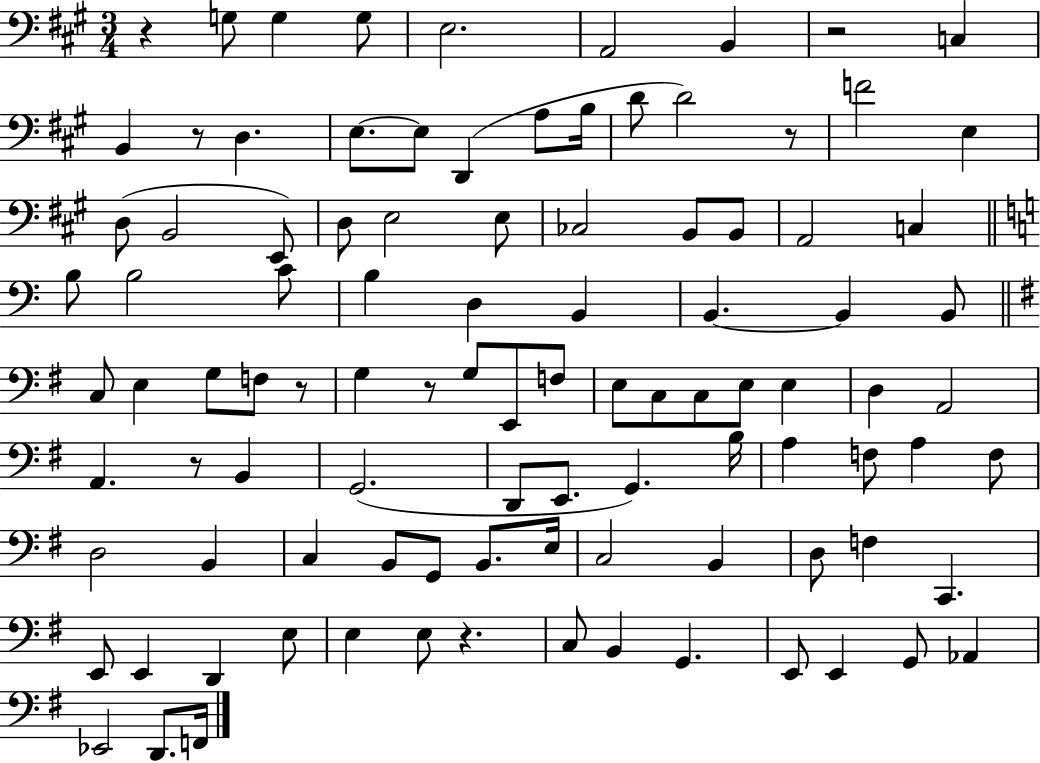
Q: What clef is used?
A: bass